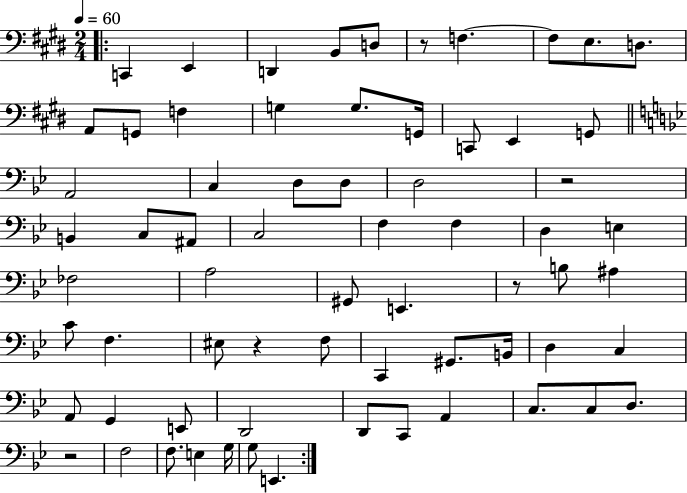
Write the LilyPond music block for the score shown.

{
  \clef bass
  \numericTimeSignature
  \time 2/4
  \key e \major
  \tempo 4 = 60
  \repeat volta 2 { \bar ".|:" c,4 e,4 | d,4 b,8 d8 | r8 f4.~ | f8 e8. d8. | \break a,8 g,8 f4 | g4 g8. g,16 | c,8 e,4 g,8 | \bar "||" \break \key bes \major a,2 | c4 d8 d8 | d2 | r2 | \break b,4 c8 ais,8 | c2 | f4 f4 | d4 e4 | \break fes2 | a2 | gis,8 e,4. | r8 b8 ais4 | \break c'8 f4. | eis8 r4 f8 | c,4 gis,8. b,16 | d4 c4 | \break a,8 g,4 e,8 | d,2 | d,8 c,8 a,4 | c8. c8 d8. | \break r2 | f2 | f8. e4 g16 | g8 e,4. | \break }
}